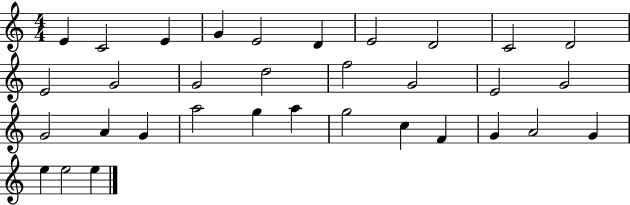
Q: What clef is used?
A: treble